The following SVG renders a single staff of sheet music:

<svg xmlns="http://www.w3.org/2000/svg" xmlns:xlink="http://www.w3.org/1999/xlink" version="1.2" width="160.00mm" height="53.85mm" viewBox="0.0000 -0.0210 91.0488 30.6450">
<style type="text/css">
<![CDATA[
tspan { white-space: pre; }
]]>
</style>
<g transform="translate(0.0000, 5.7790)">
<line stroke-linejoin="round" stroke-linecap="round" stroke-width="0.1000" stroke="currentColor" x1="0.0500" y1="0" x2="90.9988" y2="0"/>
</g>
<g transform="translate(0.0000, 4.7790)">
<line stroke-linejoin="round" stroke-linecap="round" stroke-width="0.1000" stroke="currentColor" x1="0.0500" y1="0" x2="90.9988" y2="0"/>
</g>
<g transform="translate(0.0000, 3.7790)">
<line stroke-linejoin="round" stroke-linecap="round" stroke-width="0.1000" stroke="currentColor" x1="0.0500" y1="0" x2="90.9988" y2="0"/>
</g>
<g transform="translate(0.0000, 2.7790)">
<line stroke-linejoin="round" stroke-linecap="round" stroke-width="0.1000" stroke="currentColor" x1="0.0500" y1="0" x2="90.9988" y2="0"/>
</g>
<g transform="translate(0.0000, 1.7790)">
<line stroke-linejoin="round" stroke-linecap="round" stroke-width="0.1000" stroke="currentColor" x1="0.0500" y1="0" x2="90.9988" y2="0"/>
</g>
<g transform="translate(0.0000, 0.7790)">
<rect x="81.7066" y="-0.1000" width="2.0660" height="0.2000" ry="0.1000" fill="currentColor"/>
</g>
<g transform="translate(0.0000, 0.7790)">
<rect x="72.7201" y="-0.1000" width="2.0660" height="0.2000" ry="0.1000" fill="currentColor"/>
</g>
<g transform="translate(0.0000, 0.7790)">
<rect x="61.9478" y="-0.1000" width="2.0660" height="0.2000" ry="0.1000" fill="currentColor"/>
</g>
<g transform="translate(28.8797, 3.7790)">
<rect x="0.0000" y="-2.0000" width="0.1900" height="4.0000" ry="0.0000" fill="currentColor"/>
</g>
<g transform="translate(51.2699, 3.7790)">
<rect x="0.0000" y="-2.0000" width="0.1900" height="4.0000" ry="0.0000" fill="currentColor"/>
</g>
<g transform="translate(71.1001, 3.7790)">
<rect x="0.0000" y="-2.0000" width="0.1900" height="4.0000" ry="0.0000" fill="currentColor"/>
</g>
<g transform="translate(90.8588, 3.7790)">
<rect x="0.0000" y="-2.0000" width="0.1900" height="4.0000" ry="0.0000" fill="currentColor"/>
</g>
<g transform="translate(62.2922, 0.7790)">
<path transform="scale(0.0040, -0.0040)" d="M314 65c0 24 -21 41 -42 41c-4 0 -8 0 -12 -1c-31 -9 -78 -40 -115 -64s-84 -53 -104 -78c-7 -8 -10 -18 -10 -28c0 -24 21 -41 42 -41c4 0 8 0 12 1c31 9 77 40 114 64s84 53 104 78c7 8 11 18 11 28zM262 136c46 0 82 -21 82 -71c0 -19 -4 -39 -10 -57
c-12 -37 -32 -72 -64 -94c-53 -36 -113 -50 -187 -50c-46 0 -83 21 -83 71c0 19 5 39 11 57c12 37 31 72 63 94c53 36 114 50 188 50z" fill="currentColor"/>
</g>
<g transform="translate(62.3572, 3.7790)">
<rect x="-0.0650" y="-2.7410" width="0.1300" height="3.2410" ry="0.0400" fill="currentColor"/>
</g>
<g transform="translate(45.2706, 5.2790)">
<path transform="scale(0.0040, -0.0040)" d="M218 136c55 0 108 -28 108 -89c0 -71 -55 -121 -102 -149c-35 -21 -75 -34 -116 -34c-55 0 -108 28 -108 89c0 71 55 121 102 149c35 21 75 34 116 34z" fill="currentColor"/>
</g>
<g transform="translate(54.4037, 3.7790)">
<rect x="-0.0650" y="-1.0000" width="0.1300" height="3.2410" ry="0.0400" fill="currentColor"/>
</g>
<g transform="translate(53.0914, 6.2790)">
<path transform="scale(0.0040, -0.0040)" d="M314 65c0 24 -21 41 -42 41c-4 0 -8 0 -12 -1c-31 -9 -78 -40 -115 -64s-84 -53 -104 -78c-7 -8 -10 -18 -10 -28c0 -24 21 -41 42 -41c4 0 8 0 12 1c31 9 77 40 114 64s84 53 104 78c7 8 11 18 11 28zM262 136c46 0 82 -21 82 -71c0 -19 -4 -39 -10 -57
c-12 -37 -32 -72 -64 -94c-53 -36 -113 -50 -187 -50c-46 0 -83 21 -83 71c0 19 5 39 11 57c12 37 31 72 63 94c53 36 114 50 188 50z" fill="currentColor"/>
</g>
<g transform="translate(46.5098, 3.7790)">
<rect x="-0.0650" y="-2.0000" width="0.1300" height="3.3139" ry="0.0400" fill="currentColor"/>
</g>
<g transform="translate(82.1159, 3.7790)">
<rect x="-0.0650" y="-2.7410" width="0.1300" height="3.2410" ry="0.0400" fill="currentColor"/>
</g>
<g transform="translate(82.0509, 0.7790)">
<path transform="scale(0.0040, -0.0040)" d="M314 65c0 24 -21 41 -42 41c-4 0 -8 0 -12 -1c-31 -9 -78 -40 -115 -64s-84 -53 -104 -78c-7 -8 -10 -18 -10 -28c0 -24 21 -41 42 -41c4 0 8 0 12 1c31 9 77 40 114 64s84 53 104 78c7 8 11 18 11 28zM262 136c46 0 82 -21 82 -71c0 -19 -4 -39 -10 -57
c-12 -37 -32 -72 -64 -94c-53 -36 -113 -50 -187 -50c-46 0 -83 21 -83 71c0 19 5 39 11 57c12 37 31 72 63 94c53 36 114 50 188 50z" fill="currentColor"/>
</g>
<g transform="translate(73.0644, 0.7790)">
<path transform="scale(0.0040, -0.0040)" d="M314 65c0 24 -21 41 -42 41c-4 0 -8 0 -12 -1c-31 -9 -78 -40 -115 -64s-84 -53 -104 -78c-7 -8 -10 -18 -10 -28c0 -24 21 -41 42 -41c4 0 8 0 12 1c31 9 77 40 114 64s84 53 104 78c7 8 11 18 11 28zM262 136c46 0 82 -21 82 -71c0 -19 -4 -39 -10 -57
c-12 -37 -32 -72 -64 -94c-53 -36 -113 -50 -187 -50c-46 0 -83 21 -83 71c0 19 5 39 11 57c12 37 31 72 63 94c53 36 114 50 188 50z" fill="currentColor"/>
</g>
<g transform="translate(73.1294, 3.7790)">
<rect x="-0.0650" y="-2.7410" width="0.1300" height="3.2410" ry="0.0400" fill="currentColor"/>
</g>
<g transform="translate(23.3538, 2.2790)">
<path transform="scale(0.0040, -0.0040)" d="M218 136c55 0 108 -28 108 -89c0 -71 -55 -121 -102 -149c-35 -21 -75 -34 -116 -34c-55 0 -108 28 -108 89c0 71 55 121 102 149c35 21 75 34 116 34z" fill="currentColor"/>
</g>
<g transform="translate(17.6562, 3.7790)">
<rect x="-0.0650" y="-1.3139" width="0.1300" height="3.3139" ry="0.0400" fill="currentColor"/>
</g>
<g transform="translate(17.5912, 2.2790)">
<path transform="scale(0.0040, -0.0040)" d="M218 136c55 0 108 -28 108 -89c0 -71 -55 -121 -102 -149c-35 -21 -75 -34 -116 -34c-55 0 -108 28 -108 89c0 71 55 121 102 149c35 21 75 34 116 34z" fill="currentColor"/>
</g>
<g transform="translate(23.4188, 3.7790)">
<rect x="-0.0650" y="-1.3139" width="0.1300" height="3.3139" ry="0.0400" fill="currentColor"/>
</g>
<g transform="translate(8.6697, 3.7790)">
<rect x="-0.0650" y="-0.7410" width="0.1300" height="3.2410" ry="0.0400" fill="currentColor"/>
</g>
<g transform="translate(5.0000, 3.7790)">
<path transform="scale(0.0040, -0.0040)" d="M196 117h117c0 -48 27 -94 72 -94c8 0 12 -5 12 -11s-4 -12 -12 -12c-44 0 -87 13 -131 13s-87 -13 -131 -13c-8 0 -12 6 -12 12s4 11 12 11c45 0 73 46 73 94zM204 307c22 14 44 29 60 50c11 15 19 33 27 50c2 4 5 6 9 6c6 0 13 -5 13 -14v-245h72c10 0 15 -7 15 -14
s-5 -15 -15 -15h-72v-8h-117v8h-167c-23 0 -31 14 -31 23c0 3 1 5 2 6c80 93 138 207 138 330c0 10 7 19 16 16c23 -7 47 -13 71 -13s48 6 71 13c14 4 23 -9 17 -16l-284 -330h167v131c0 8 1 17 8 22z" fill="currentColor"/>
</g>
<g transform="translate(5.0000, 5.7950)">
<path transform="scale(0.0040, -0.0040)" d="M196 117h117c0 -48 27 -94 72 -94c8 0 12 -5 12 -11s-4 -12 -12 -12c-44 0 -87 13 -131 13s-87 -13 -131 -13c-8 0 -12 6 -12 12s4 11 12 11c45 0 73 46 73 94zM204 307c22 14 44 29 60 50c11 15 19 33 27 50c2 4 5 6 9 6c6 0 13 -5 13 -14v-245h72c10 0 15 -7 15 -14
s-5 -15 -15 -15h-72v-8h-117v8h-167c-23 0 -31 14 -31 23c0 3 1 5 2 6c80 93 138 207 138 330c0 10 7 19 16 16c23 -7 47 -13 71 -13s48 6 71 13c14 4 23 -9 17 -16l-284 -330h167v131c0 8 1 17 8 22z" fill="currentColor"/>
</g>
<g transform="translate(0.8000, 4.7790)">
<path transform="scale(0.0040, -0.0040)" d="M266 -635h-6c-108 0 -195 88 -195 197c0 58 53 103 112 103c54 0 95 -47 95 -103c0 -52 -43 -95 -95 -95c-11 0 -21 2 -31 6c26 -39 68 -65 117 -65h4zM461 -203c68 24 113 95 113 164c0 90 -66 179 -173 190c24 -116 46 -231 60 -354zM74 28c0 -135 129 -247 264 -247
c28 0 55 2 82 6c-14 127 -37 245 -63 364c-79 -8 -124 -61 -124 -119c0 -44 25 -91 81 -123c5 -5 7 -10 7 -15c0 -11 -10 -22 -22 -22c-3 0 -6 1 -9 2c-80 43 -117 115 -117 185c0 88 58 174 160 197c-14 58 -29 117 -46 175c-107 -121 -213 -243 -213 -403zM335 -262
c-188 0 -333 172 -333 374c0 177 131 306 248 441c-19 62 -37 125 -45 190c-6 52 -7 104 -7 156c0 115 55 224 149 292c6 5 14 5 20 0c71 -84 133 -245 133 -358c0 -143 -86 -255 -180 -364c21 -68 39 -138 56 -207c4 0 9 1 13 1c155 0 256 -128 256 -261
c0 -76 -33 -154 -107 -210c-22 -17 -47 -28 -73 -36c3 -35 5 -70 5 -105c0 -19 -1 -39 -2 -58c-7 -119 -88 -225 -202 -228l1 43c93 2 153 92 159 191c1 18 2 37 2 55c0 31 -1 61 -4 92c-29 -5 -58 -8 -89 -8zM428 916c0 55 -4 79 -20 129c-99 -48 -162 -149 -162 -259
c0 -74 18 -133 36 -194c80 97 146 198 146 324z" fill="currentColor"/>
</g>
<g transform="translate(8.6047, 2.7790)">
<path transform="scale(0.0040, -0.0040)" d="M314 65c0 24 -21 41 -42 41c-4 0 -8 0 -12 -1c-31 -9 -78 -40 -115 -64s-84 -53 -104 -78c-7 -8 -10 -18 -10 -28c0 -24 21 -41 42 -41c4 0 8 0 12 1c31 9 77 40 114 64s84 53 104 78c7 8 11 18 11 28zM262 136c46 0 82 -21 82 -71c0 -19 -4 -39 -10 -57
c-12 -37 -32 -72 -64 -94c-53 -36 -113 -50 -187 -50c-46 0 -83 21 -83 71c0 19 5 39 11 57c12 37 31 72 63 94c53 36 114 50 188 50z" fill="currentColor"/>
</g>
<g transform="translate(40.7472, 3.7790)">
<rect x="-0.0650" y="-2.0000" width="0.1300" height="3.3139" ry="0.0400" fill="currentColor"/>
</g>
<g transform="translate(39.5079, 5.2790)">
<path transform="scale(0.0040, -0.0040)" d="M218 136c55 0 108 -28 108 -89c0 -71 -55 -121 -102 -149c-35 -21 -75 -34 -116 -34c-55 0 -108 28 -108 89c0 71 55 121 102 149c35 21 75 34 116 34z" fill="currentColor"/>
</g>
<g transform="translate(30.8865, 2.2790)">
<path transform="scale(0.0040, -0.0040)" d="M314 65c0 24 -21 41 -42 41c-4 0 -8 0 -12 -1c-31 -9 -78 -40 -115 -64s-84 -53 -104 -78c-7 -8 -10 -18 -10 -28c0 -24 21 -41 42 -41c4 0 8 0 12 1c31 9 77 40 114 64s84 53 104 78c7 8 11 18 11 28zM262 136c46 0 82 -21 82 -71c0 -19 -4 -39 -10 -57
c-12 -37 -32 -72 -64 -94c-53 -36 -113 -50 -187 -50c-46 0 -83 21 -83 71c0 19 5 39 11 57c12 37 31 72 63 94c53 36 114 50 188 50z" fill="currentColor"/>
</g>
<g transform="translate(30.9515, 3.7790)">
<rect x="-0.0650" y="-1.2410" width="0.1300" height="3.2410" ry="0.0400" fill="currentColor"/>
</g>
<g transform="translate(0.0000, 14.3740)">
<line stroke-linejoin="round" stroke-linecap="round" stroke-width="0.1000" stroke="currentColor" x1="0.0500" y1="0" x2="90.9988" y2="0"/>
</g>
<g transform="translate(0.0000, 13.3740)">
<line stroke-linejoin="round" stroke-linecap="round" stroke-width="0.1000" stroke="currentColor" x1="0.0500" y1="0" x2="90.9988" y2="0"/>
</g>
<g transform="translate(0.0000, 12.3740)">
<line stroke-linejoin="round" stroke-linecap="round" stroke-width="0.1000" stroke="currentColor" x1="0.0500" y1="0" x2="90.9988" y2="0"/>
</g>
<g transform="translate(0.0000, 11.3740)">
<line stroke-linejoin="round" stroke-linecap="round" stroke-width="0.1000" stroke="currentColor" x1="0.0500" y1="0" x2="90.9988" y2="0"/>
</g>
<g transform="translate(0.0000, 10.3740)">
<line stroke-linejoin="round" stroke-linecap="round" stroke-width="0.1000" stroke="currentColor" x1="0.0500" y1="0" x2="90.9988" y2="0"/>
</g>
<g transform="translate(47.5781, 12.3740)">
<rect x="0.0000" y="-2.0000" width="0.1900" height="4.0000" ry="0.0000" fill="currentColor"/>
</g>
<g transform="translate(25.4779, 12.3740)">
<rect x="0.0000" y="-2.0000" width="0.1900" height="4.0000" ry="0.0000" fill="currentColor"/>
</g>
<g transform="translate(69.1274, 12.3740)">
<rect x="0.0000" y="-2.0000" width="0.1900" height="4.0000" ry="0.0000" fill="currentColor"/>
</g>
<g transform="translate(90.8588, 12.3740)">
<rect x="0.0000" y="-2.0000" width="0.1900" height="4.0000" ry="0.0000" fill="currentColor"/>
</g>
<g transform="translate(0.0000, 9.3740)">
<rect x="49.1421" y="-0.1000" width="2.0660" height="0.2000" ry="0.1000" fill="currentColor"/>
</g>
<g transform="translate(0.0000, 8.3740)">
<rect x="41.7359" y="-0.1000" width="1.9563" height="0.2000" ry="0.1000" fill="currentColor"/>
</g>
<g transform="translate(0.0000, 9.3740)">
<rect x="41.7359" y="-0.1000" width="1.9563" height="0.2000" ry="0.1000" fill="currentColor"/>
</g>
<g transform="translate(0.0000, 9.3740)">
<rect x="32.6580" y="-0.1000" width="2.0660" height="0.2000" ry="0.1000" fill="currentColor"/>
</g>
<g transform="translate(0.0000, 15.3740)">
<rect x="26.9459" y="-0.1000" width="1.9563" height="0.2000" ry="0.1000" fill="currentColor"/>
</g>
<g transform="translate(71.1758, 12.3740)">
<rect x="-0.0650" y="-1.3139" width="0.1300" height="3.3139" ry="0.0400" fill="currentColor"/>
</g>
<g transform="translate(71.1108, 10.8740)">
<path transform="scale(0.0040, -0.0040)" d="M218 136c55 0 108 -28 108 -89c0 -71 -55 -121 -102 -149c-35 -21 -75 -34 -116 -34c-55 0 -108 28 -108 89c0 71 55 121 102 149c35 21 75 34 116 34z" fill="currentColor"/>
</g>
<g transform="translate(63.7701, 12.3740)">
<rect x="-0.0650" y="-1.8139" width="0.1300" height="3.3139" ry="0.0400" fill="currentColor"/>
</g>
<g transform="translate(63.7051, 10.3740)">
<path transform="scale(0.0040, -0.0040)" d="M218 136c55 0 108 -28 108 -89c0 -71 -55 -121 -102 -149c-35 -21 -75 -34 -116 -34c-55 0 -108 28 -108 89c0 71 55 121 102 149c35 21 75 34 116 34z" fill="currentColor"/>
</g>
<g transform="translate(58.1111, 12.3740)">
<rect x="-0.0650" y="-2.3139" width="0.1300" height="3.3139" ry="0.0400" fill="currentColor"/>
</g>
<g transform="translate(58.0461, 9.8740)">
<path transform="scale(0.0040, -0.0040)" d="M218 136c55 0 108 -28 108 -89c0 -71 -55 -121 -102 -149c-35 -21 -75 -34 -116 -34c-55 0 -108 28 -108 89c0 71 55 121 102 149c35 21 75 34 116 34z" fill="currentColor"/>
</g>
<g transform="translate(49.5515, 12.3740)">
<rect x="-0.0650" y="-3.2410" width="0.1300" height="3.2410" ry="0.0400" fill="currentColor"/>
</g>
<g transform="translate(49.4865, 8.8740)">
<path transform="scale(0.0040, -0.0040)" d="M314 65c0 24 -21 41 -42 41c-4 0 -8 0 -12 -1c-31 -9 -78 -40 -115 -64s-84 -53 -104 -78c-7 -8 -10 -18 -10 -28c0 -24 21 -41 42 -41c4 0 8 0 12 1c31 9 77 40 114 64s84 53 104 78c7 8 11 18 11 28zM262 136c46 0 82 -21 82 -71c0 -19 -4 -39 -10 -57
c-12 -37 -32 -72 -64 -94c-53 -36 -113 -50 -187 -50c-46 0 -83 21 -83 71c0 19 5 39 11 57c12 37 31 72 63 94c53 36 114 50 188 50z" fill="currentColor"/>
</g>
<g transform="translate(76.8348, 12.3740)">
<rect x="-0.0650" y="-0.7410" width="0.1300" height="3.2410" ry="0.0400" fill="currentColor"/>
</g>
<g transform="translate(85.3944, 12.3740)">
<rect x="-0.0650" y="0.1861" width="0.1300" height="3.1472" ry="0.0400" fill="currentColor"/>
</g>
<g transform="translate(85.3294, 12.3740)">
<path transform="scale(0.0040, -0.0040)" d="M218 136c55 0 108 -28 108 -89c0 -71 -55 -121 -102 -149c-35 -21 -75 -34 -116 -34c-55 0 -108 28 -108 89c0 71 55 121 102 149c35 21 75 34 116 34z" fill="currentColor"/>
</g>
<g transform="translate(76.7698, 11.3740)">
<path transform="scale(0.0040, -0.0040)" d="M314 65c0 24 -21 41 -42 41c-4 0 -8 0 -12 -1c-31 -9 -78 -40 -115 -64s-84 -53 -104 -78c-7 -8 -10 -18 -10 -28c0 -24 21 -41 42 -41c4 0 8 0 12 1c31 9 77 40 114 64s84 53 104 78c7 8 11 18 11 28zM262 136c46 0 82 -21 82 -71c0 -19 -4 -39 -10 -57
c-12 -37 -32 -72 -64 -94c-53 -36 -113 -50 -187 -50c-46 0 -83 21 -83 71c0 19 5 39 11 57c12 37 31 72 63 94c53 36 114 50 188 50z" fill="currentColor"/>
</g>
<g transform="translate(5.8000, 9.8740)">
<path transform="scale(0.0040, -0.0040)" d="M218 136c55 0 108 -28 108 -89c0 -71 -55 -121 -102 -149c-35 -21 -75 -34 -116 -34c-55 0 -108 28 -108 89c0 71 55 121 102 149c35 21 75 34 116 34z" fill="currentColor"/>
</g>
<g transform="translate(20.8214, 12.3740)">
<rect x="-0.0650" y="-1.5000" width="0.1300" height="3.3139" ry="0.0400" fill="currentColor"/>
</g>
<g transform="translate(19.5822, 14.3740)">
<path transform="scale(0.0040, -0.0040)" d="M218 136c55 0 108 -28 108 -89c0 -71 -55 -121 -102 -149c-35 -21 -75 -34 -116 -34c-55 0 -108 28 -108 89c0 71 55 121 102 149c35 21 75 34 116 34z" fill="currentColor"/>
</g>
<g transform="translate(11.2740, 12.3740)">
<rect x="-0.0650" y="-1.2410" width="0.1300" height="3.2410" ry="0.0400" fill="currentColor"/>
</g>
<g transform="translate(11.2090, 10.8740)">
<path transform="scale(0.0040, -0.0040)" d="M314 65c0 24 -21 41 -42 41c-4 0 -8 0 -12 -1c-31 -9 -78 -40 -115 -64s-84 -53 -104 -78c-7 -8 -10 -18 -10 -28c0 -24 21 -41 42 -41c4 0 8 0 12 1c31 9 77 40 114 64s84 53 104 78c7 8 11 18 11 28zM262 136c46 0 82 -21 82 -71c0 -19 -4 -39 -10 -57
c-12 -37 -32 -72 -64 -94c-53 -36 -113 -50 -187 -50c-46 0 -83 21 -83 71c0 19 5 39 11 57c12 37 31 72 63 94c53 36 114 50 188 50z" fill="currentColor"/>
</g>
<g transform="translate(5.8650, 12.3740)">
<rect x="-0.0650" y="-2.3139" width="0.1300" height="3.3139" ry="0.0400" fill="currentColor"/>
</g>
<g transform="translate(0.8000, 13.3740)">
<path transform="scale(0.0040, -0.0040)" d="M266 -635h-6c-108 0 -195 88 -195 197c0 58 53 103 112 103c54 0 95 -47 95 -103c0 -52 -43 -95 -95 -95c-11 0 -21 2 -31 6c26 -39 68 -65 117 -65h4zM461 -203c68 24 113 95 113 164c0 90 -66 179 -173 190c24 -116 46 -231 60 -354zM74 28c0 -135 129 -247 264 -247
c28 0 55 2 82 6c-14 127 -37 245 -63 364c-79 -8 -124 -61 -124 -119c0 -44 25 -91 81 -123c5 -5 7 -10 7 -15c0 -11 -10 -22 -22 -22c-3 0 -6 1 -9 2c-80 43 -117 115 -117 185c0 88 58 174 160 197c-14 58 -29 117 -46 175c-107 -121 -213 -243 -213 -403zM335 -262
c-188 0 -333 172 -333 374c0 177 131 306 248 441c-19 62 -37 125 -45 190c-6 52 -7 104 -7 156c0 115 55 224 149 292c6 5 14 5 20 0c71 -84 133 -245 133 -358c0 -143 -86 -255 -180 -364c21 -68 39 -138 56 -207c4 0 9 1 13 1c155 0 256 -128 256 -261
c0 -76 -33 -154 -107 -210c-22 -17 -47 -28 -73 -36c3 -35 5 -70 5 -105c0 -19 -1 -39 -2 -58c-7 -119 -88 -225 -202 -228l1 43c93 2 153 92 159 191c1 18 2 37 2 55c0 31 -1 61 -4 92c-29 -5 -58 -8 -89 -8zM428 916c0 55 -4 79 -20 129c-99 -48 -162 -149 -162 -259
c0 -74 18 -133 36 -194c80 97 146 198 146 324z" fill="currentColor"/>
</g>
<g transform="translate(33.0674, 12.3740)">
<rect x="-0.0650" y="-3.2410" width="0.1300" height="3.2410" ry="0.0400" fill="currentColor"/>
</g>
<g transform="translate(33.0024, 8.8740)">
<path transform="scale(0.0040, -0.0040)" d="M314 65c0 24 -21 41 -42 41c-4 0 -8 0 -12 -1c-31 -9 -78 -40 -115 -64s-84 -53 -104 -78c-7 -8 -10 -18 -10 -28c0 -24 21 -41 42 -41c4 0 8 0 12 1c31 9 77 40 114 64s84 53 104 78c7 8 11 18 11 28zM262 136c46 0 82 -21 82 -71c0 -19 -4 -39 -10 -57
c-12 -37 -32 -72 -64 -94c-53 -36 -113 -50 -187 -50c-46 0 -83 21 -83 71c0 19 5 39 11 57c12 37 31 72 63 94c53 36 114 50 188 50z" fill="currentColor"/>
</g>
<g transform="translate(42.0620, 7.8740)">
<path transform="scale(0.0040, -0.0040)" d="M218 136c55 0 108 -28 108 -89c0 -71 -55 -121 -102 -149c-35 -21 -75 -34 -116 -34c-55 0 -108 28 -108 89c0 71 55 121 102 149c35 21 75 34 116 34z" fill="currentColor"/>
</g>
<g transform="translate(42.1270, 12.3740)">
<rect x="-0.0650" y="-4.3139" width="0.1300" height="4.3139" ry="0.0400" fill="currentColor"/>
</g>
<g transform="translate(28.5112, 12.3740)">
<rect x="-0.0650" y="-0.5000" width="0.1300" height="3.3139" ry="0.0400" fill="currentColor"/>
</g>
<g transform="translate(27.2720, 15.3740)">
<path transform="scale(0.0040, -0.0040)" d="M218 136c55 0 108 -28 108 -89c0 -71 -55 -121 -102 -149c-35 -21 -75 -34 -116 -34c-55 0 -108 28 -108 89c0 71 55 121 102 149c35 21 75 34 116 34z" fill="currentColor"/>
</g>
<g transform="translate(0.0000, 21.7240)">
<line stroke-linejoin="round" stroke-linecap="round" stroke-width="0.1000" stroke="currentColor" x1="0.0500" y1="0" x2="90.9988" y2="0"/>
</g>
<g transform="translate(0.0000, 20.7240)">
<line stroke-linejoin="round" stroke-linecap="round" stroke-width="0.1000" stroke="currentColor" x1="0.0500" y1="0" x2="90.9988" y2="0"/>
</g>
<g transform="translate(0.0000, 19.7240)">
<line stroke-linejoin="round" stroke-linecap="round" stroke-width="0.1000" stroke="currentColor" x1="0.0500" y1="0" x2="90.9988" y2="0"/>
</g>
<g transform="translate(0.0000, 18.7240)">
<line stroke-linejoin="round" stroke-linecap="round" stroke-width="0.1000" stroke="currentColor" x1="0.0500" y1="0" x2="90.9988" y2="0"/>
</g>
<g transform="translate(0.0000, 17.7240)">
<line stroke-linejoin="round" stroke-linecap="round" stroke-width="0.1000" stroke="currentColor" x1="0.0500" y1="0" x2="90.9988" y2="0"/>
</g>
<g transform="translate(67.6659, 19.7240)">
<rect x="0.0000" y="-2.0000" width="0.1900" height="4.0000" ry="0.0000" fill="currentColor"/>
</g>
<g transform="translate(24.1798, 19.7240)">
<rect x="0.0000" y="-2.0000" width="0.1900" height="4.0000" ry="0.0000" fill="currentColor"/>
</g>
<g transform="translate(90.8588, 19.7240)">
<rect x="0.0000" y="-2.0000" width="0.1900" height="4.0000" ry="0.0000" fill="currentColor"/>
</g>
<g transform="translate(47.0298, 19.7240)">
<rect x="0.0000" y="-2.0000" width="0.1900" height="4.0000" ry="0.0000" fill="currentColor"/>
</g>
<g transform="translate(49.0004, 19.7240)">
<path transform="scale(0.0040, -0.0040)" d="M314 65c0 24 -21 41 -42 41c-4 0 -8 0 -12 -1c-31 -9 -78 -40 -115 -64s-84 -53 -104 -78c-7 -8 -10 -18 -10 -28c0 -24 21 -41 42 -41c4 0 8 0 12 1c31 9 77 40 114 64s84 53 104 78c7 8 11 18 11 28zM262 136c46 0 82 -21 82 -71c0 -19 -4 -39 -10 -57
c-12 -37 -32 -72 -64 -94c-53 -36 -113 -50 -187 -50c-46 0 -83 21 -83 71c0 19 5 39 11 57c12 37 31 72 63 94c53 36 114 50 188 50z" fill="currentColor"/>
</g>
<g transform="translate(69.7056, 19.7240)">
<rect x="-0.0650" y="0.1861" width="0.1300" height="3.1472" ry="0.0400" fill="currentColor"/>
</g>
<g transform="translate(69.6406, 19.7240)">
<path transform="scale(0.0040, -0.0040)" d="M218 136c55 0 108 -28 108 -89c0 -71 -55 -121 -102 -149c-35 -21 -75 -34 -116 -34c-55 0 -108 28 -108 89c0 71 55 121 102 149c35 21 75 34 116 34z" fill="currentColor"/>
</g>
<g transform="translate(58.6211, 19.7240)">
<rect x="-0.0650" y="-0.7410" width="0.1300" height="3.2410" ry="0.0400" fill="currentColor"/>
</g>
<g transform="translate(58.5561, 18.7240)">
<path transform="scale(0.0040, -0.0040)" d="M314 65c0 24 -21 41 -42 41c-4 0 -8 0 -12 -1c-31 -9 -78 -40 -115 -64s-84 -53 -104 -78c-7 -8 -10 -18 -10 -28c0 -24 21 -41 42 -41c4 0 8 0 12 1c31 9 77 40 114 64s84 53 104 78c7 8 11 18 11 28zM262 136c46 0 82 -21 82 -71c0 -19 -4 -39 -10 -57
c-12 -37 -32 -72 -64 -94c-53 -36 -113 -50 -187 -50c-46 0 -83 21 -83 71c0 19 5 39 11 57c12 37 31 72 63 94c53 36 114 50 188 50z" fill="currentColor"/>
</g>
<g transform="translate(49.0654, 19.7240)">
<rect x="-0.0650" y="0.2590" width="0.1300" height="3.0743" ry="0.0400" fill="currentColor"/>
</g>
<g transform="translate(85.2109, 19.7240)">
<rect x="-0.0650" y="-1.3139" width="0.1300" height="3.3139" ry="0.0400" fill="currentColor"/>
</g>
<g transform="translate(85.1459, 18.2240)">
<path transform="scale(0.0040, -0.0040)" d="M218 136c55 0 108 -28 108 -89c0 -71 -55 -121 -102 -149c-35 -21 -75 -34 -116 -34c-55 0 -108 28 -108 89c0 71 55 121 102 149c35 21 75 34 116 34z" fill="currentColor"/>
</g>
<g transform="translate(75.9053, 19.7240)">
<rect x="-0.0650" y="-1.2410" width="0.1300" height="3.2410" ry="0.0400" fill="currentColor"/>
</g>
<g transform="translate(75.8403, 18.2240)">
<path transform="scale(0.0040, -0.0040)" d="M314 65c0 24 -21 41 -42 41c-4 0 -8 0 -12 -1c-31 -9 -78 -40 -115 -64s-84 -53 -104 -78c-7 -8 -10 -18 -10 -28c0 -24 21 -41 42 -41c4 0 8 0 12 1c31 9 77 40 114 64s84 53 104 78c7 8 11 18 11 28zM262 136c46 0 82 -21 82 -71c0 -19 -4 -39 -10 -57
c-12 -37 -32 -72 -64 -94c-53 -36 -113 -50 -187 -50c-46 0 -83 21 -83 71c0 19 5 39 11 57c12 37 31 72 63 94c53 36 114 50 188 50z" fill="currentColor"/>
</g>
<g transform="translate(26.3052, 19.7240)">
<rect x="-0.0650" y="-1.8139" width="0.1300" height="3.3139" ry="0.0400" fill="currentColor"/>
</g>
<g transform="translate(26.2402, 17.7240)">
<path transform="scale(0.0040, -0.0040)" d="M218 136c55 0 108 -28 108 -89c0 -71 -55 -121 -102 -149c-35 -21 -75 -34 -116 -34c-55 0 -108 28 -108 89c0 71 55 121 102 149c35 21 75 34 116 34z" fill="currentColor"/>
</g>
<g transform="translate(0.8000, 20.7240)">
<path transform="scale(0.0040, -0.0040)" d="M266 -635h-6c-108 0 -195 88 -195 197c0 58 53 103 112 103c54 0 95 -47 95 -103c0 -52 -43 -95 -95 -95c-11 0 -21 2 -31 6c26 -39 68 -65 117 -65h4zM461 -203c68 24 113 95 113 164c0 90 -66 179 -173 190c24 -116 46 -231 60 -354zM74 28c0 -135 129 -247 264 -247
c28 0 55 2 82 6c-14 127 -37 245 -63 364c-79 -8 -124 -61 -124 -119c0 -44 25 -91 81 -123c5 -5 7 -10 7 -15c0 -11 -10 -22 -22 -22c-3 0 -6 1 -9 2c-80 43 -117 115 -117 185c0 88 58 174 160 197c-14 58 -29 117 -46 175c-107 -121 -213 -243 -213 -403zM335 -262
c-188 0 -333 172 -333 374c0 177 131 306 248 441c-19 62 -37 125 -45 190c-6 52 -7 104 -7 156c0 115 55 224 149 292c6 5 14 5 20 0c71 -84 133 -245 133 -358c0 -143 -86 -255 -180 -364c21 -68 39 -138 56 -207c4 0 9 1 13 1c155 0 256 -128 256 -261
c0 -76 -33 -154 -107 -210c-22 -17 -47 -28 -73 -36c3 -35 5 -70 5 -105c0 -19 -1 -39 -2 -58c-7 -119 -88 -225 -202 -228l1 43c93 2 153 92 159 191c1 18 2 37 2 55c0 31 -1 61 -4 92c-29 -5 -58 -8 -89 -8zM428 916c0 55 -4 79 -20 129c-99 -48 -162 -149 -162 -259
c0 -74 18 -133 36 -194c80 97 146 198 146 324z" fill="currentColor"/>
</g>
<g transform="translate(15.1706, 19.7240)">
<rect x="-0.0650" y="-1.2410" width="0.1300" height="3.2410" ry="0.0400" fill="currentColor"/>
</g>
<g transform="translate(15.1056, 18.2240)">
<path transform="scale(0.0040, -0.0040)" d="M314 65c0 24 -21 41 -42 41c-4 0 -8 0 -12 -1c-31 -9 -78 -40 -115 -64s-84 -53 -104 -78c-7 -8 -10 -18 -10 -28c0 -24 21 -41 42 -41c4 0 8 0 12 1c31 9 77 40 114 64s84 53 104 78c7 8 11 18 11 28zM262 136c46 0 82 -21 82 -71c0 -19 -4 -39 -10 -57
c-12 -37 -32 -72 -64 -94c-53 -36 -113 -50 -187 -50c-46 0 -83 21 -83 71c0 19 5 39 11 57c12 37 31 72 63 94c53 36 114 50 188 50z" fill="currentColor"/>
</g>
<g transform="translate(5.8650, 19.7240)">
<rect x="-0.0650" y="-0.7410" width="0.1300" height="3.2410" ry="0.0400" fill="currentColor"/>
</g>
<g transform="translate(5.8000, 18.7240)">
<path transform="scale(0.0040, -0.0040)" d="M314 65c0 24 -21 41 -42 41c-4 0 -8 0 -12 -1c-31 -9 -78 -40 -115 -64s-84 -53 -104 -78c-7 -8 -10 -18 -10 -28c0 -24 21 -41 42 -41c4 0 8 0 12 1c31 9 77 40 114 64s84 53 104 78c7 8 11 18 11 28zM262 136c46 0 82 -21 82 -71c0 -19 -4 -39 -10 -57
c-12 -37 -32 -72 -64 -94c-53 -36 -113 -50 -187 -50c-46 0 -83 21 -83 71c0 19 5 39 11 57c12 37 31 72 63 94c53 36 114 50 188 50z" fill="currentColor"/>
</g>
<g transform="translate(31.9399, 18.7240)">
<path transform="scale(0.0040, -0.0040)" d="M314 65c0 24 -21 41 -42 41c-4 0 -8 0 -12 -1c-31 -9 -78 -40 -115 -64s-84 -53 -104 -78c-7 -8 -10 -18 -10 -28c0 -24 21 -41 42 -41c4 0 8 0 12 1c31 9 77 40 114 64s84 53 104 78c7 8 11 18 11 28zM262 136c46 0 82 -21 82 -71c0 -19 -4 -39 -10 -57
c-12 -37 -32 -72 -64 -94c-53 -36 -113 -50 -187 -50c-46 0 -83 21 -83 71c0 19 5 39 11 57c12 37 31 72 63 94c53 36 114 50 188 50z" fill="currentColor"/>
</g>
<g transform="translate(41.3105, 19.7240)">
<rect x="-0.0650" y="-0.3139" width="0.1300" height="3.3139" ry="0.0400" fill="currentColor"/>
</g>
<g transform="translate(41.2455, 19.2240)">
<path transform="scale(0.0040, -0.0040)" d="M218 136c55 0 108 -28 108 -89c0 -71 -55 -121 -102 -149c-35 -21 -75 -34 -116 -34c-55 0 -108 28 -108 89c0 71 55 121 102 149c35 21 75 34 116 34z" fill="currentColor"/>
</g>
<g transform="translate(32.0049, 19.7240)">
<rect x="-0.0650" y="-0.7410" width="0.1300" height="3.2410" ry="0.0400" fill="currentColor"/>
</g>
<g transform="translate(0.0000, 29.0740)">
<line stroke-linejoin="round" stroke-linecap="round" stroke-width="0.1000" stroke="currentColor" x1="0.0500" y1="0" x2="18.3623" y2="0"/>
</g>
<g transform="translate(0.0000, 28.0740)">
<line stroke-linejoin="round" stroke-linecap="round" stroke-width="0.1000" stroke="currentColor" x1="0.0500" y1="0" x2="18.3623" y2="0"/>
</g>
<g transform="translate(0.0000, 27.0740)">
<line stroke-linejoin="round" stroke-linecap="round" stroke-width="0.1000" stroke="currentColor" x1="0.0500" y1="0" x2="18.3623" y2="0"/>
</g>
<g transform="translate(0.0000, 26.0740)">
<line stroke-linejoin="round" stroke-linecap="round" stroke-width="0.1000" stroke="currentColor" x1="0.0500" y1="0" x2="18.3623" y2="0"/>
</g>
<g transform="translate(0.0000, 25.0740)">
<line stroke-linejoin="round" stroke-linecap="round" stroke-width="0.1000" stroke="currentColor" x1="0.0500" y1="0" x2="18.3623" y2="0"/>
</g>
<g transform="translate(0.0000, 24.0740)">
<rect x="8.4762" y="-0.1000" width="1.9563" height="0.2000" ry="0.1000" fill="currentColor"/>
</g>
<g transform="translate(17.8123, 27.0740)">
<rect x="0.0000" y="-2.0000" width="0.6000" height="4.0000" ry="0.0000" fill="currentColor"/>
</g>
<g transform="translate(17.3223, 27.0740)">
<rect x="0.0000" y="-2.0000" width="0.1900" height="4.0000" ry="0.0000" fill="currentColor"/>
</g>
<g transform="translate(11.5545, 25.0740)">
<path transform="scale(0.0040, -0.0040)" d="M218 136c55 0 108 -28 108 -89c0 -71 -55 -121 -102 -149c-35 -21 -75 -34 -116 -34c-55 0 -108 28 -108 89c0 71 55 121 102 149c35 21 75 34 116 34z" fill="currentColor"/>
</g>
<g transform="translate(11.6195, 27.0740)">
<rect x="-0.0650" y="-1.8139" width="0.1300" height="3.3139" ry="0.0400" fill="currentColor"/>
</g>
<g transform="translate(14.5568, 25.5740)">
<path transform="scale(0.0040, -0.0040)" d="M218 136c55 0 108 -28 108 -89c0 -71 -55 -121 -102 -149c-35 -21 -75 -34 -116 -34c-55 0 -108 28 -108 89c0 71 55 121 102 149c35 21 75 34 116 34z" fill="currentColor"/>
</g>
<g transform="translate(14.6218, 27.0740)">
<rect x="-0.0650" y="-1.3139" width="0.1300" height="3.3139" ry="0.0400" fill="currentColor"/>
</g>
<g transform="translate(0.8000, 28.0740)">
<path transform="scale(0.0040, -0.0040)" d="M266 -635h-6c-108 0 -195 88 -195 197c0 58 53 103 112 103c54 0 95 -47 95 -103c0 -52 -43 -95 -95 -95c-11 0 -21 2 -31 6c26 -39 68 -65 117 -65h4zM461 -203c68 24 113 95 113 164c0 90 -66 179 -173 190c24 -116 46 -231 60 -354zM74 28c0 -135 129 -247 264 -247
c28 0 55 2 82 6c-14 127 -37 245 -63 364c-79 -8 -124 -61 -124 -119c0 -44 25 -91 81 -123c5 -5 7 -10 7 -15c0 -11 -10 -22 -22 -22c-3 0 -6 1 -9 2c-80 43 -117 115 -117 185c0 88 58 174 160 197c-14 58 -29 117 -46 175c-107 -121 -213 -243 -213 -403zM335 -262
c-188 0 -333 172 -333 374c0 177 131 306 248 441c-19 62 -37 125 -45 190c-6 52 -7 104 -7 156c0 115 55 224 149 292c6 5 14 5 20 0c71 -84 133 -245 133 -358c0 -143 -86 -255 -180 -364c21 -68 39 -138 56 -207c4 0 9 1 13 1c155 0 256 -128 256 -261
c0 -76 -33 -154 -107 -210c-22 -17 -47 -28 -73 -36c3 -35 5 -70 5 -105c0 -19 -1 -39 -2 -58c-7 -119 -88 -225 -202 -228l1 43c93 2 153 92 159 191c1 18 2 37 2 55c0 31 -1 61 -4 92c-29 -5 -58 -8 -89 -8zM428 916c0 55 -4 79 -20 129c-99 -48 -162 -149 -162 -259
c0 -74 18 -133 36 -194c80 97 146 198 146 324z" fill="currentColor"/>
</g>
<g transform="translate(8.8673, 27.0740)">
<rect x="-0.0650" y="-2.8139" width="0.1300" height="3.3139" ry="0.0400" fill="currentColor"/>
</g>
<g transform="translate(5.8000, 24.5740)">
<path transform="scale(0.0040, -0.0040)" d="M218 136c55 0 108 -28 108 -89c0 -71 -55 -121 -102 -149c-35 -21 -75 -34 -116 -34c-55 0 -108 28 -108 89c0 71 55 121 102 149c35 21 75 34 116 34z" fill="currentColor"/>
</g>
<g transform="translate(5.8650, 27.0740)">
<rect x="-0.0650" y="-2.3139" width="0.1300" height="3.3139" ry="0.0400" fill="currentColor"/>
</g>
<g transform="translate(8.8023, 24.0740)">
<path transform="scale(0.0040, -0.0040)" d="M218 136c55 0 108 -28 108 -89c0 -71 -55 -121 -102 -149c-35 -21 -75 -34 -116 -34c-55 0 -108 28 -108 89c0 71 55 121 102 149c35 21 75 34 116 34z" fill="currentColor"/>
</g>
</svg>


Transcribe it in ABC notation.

X:1
T:
M:4/4
L:1/8
K:C
d4 e2 e2 | e4 F2 F2 | D4 a4 | a4 a4 |
g2 e4 E2 | C2 b4 d'2 | b4 g2 f2 | e2 d4 B2 |
d4 e4 | f2 d4 c2 | B4 d4 | B2 e4 e2 |
g2 a2 f2 e2 |]